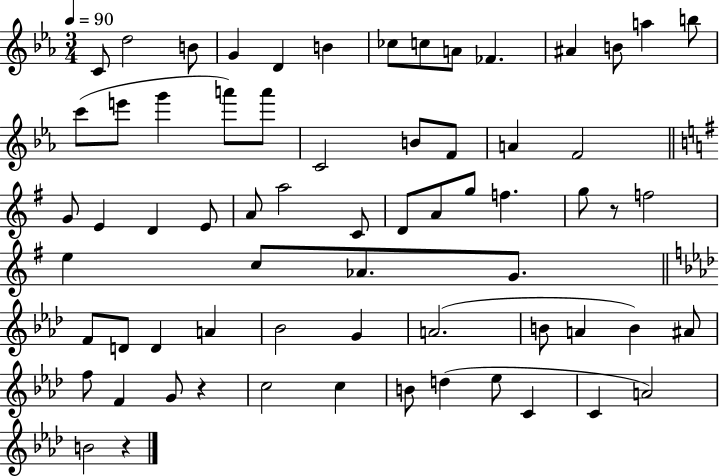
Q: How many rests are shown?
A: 3